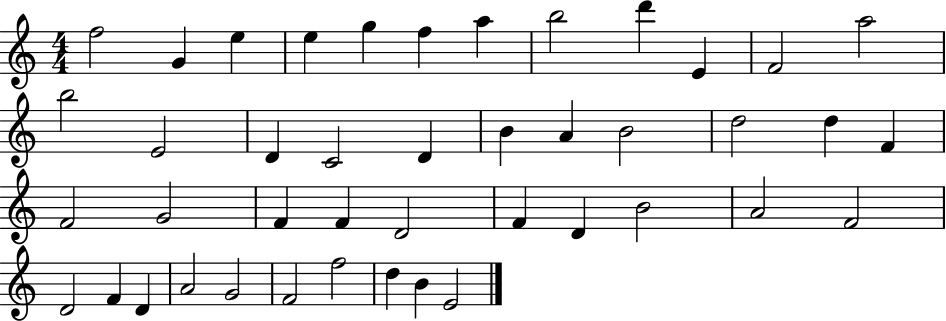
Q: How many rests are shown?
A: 0